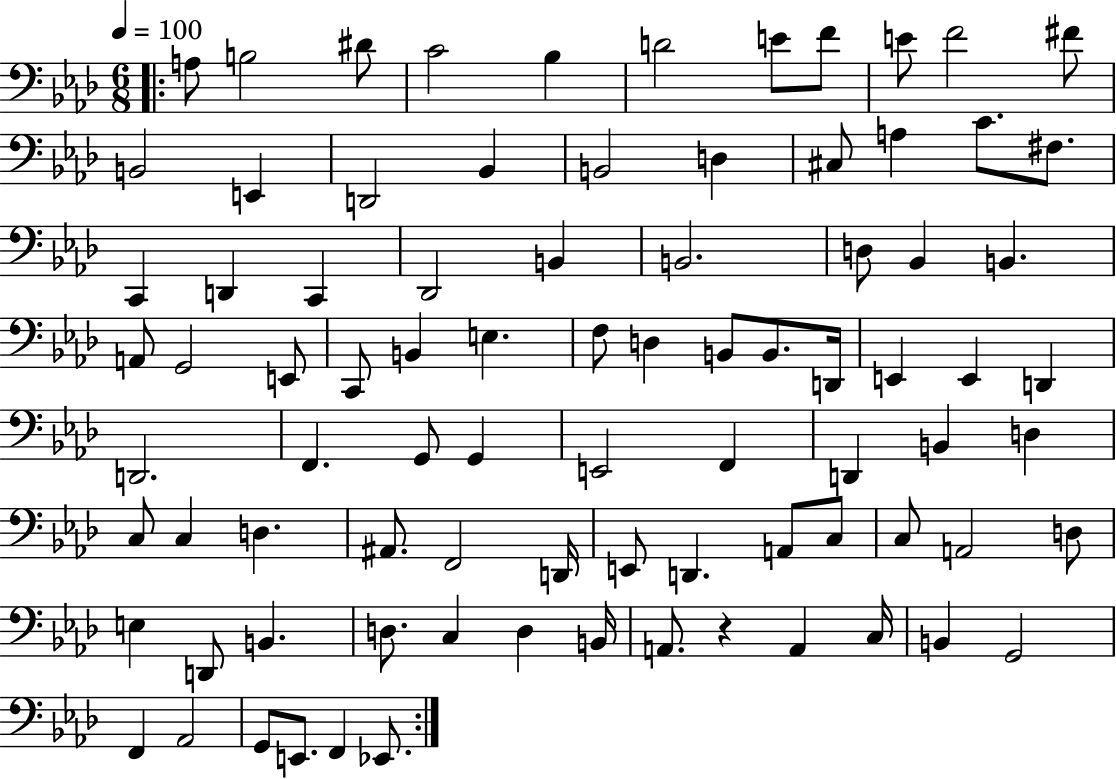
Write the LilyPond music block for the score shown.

{
  \clef bass
  \numericTimeSignature
  \time 6/8
  \key aes \major
  \tempo 4 = 100
  \repeat volta 2 { \bar ".|:" a8 b2 dis'8 | c'2 bes4 | d'2 e'8 f'8 | e'8 f'2 fis'8 | \break b,2 e,4 | d,2 bes,4 | b,2 d4 | cis8 a4 c'8. fis8. | \break c,4 d,4 c,4 | des,2 b,4 | b,2. | d8 bes,4 b,4. | \break a,8 g,2 e,8 | c,8 b,4 e4. | f8 d4 b,8 b,8. d,16 | e,4 e,4 d,4 | \break d,2. | f,4. g,8 g,4 | e,2 f,4 | d,4 b,4 d4 | \break c8 c4 d4. | ais,8. f,2 d,16 | e,8 d,4. a,8 c8 | c8 a,2 d8 | \break e4 d,8 b,4. | d8. c4 d4 b,16 | a,8. r4 a,4 c16 | b,4 g,2 | \break f,4 aes,2 | g,8 e,8. f,4 ees,8. | }
}